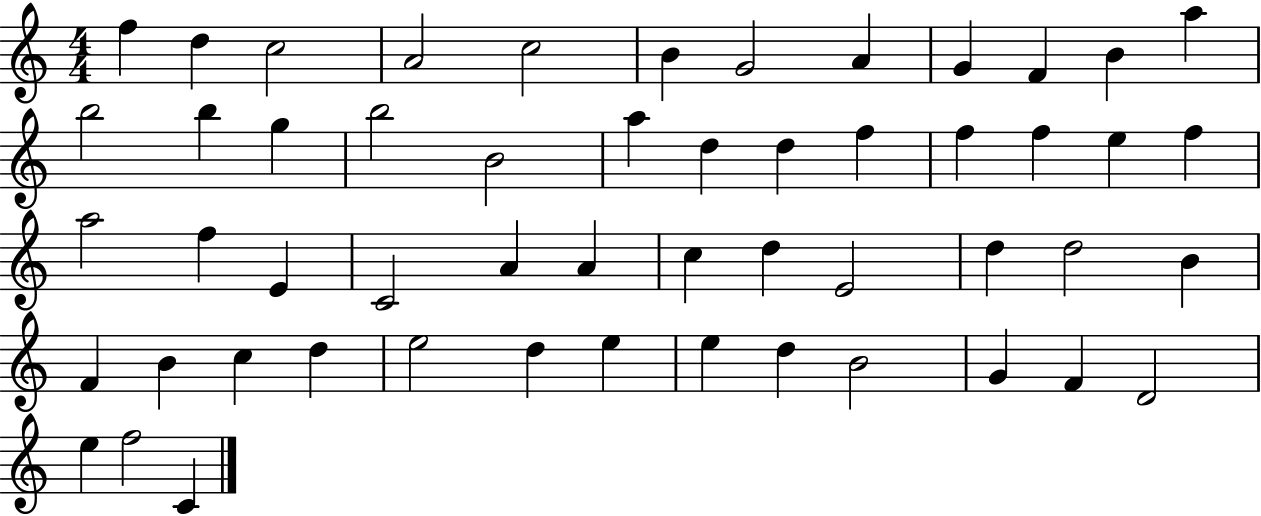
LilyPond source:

{
  \clef treble
  \numericTimeSignature
  \time 4/4
  \key c \major
  f''4 d''4 c''2 | a'2 c''2 | b'4 g'2 a'4 | g'4 f'4 b'4 a''4 | \break b''2 b''4 g''4 | b''2 b'2 | a''4 d''4 d''4 f''4 | f''4 f''4 e''4 f''4 | \break a''2 f''4 e'4 | c'2 a'4 a'4 | c''4 d''4 e'2 | d''4 d''2 b'4 | \break f'4 b'4 c''4 d''4 | e''2 d''4 e''4 | e''4 d''4 b'2 | g'4 f'4 d'2 | \break e''4 f''2 c'4 | \bar "|."
}